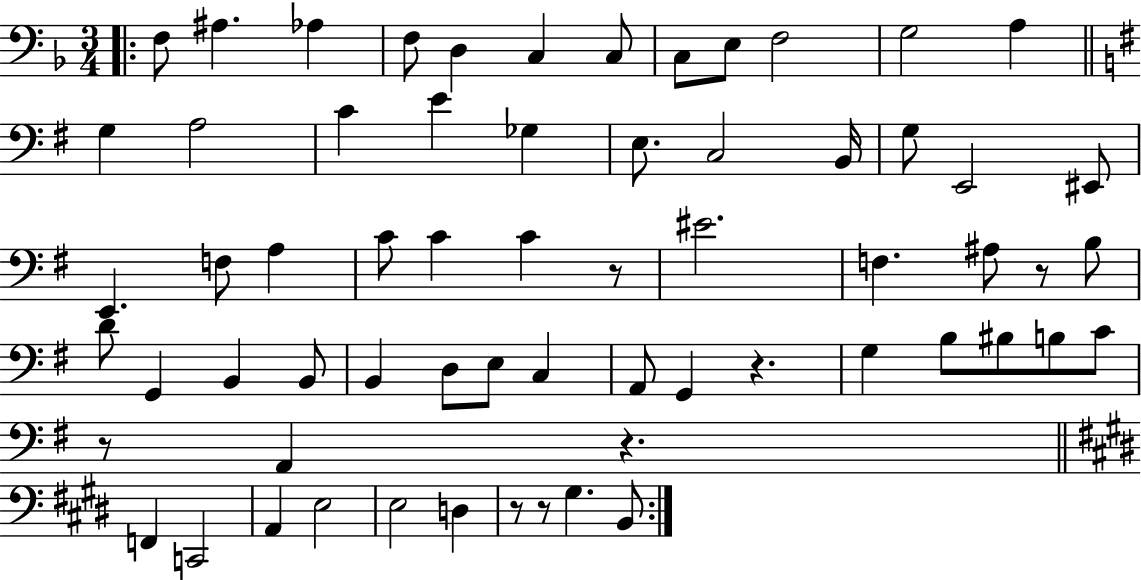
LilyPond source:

{
  \clef bass
  \numericTimeSignature
  \time 3/4
  \key f \major
  \repeat volta 2 { \bar ".|:" f8 ais4. aes4 | f8 d4 c4 c8 | c8 e8 f2 | g2 a4 | \break \bar "||" \break \key g \major g4 a2 | c'4 e'4 ges4 | e8. c2 b,16 | g8 e,2 eis,8 | \break e,4. f8 a4 | c'8 c'4 c'4 r8 | eis'2. | f4. ais8 r8 b8 | \break d'8 g,4 b,4 b,8 | b,4 d8 e8 c4 | a,8 g,4 r4. | g4 b8 bis8 b8 c'8 | \break r8 a,4 r4. | \bar "||" \break \key e \major f,4 c,2 | a,4 e2 | e2 d4 | r8 r8 gis4. b,8 | \break }
}